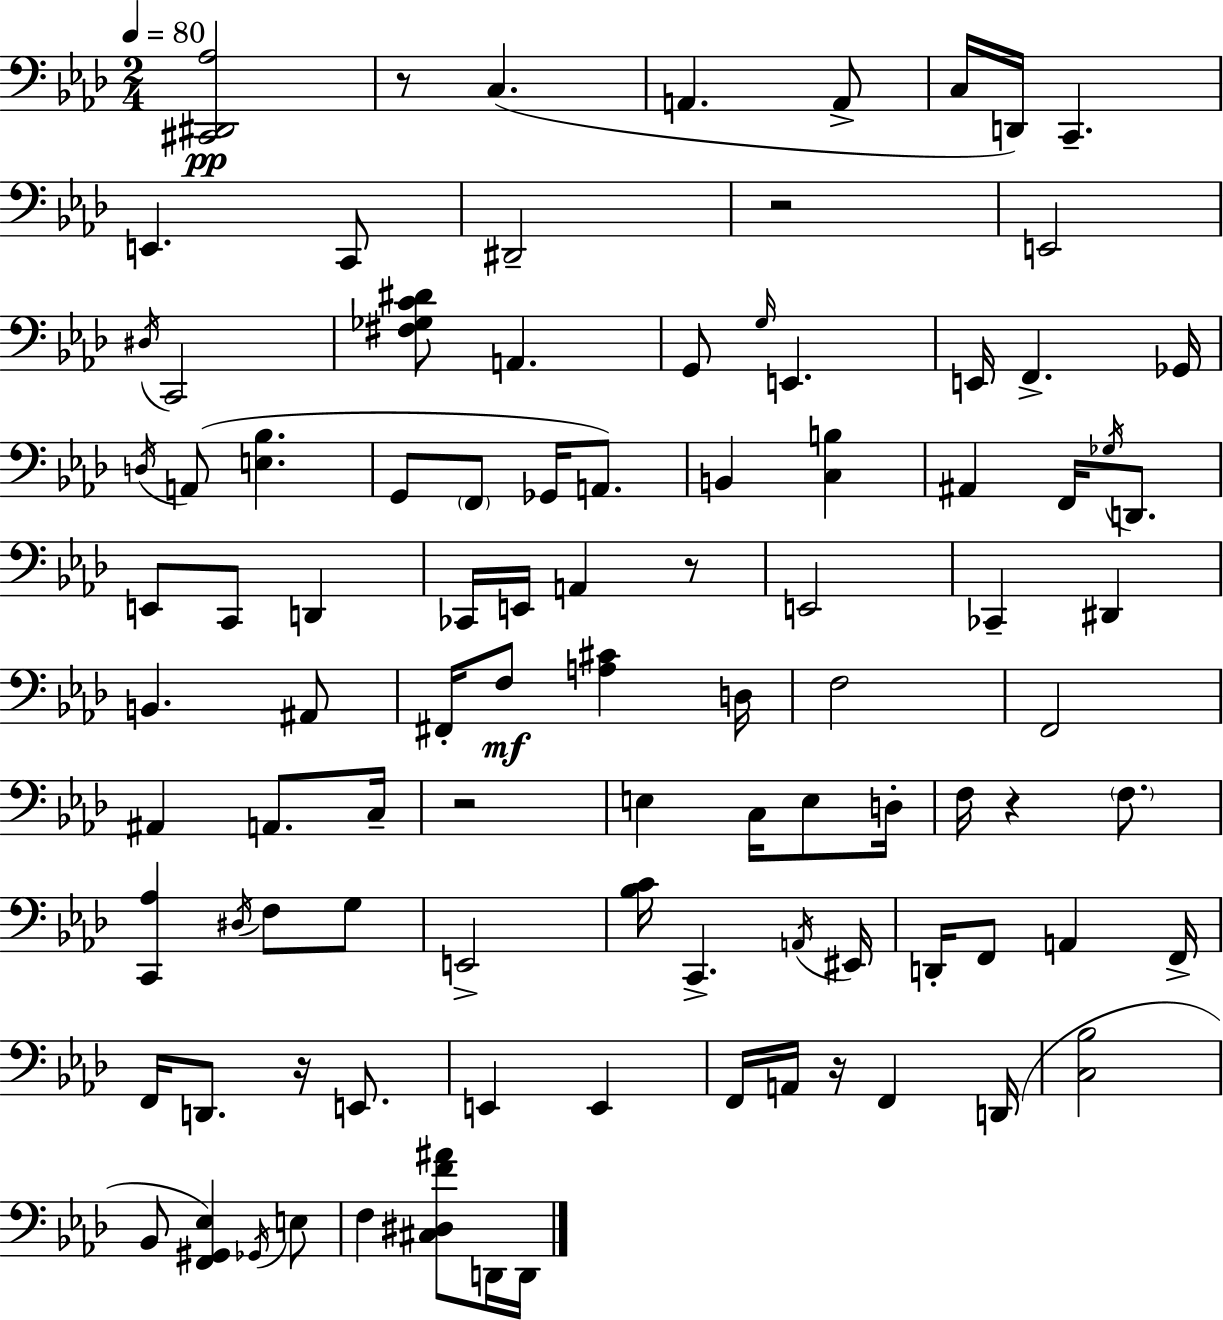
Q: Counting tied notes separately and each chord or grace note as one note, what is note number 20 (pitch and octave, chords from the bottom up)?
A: F2